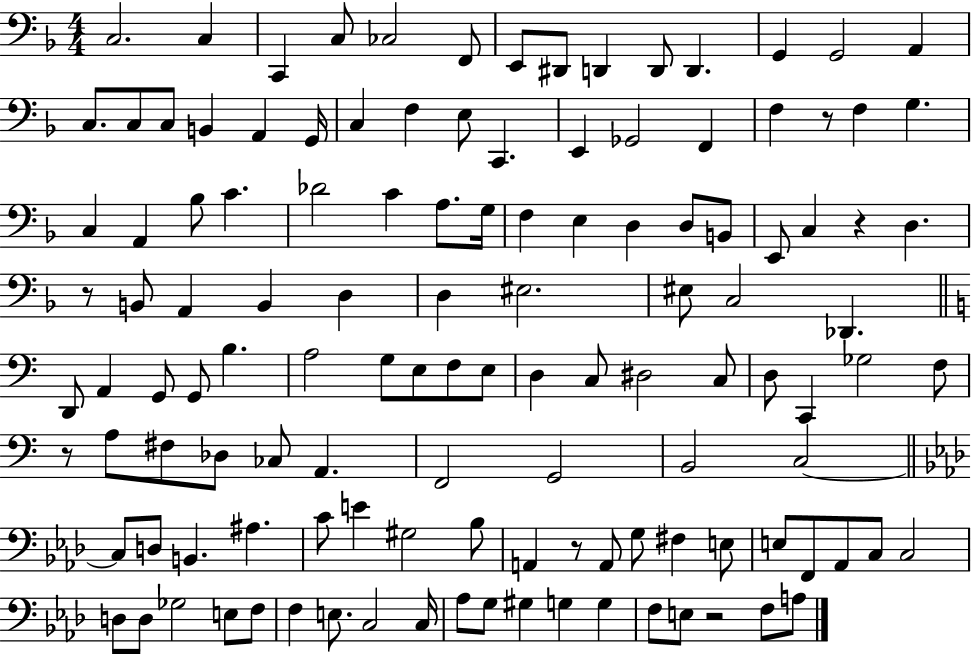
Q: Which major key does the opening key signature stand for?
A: F major